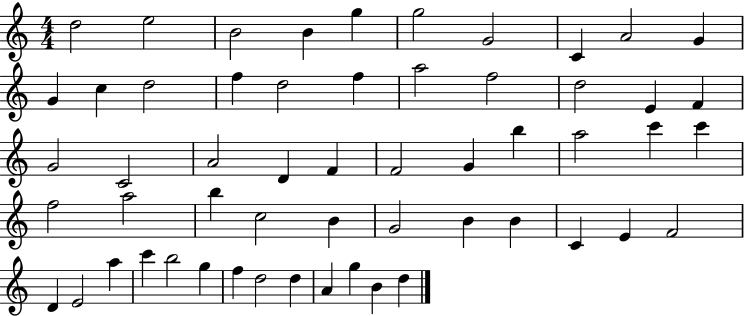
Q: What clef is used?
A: treble